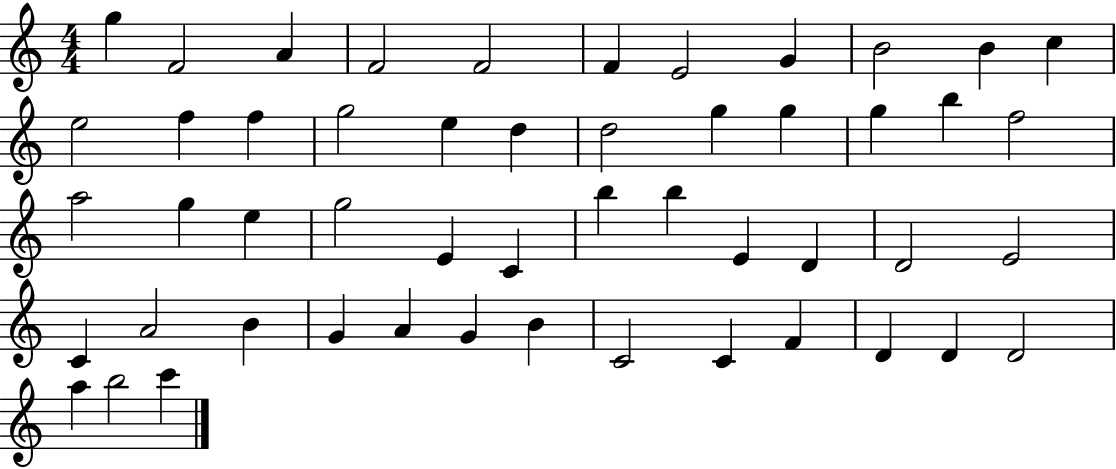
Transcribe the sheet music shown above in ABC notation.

X:1
T:
M:4/4
L:1/8
K:C
g2 F4 A2 | F4 F4 | F2 E4 G2 | B4 B2 c2 |
e4 f2 f2 | g4 e2 d2 | d4 g2 g2 | g2 b2 f4 |
a4 g2 e2 | g4 E2 C2 | b2 b2 E2 D2 | D4 E4 |
C2 A4 B2 | G2 A2 G2 B2 | C4 C2 F2 | D2 D2 D4 |
a2 b4 c'2 |]